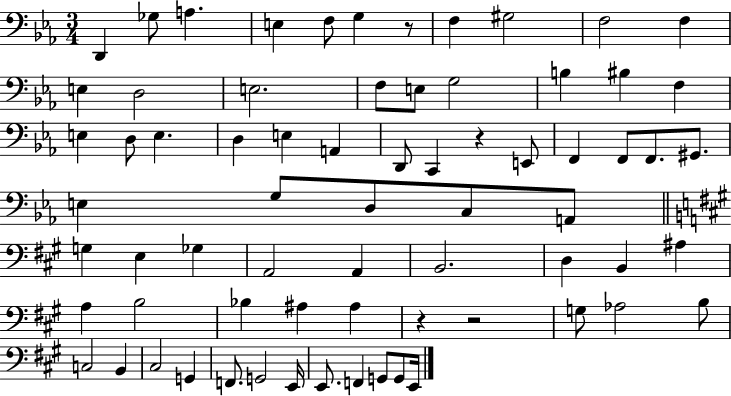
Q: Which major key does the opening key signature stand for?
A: Eb major